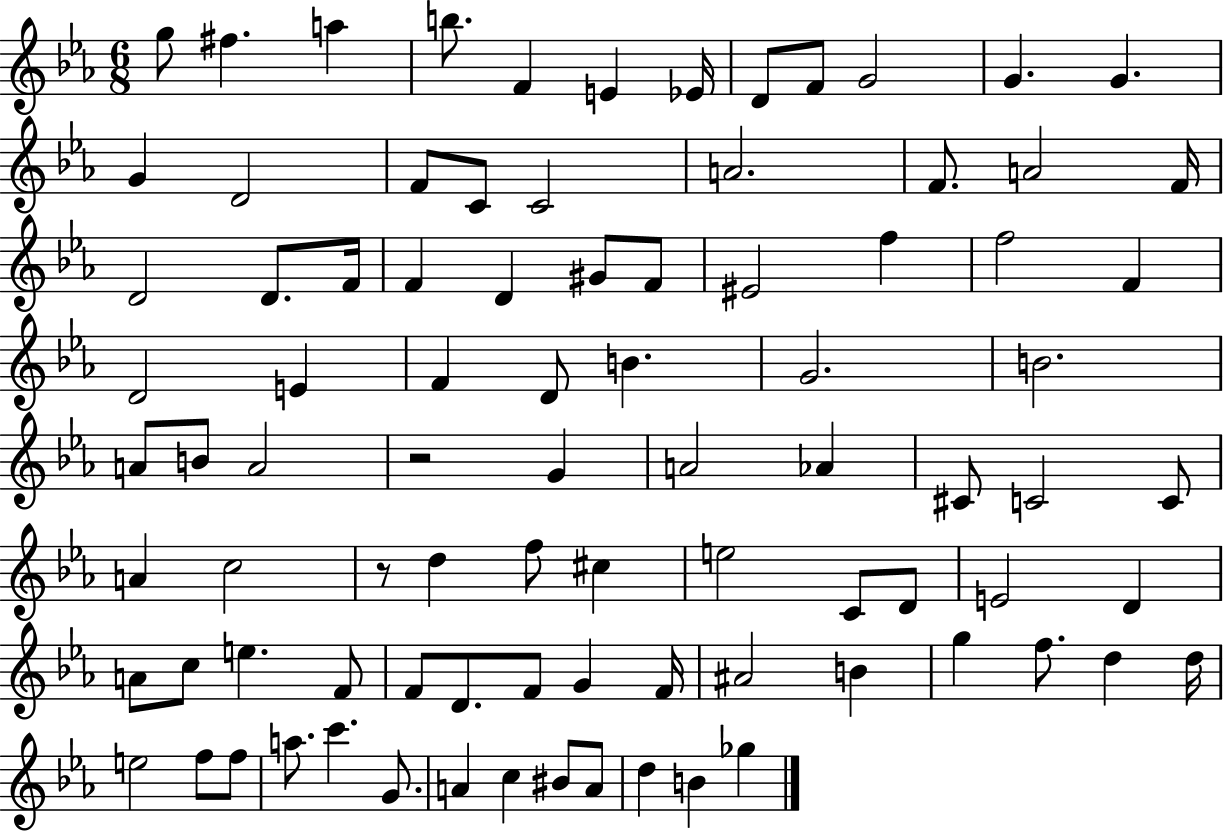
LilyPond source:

{
  \clef treble
  \numericTimeSignature
  \time 6/8
  \key ees \major
  g''8 fis''4. a''4 | b''8. f'4 e'4 ees'16 | d'8 f'8 g'2 | g'4. g'4. | \break g'4 d'2 | f'8 c'8 c'2 | a'2. | f'8. a'2 f'16 | \break d'2 d'8. f'16 | f'4 d'4 gis'8 f'8 | eis'2 f''4 | f''2 f'4 | \break d'2 e'4 | f'4 d'8 b'4. | g'2. | b'2. | \break a'8 b'8 a'2 | r2 g'4 | a'2 aes'4 | cis'8 c'2 c'8 | \break a'4 c''2 | r8 d''4 f''8 cis''4 | e''2 c'8 d'8 | e'2 d'4 | \break a'8 c''8 e''4. f'8 | f'8 d'8. f'8 g'4 f'16 | ais'2 b'4 | g''4 f''8. d''4 d''16 | \break e''2 f''8 f''8 | a''8. c'''4. g'8. | a'4 c''4 bis'8 a'8 | d''4 b'4 ges''4 | \break \bar "|."
}